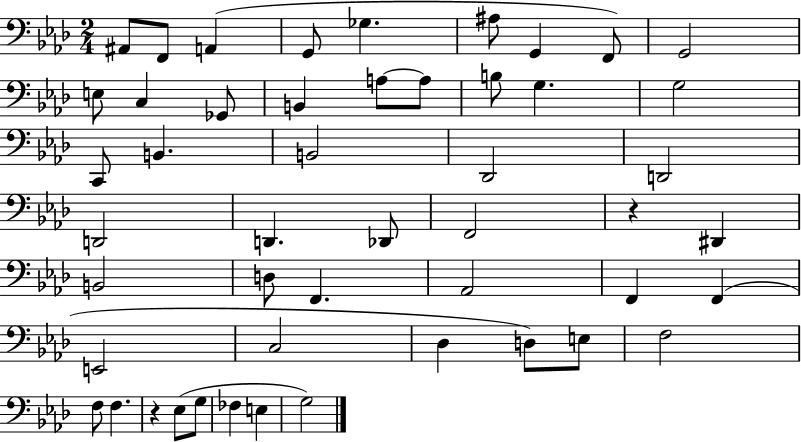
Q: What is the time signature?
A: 2/4